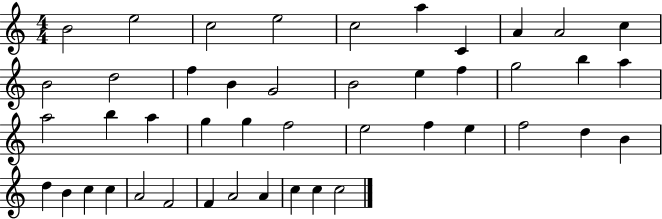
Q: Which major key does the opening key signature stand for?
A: C major